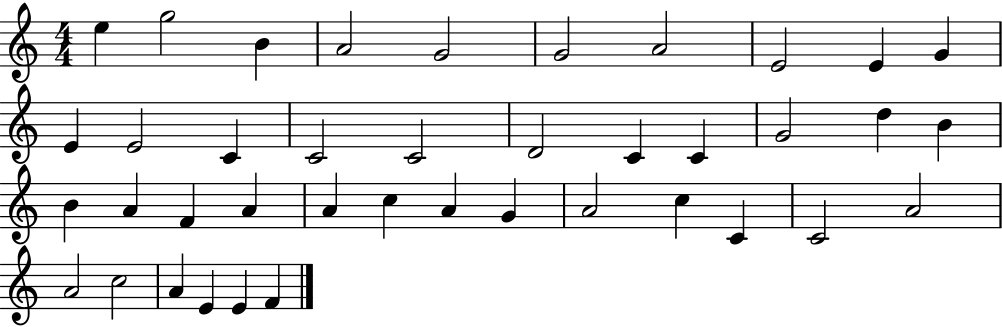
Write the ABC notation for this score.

X:1
T:
M:4/4
L:1/8
K:C
e2 g4 B2 | A4 G4 | G4 A4 | E4 E2 G2 |
E2 E4 C2 | C4 C4 | D4 C2 C2 | G4 d2 B2 |
B2 A2 F2 A2 | A2 c2 A2 G2 | A4 c2 C2 | C4 A4 |
A4 c4 | A2 E2 E2 F2 |]